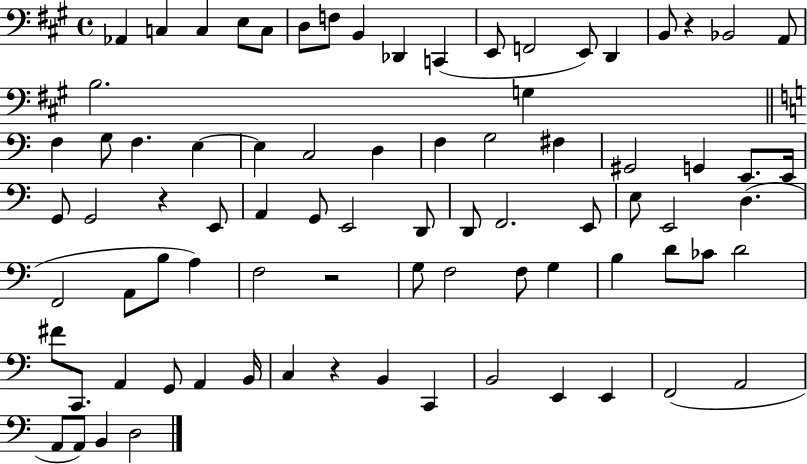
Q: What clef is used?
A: bass